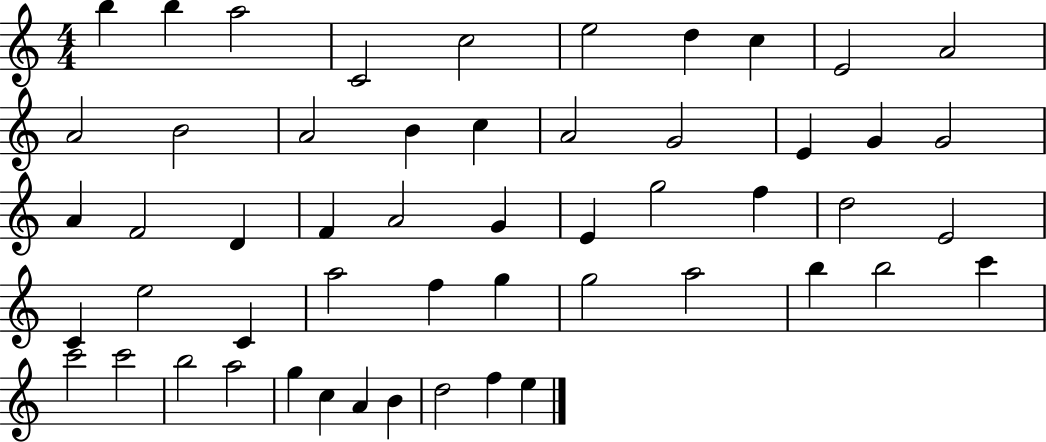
{
  \clef treble
  \numericTimeSignature
  \time 4/4
  \key c \major
  b''4 b''4 a''2 | c'2 c''2 | e''2 d''4 c''4 | e'2 a'2 | \break a'2 b'2 | a'2 b'4 c''4 | a'2 g'2 | e'4 g'4 g'2 | \break a'4 f'2 d'4 | f'4 a'2 g'4 | e'4 g''2 f''4 | d''2 e'2 | \break c'4 e''2 c'4 | a''2 f''4 g''4 | g''2 a''2 | b''4 b''2 c'''4 | \break c'''2 c'''2 | b''2 a''2 | g''4 c''4 a'4 b'4 | d''2 f''4 e''4 | \break \bar "|."
}